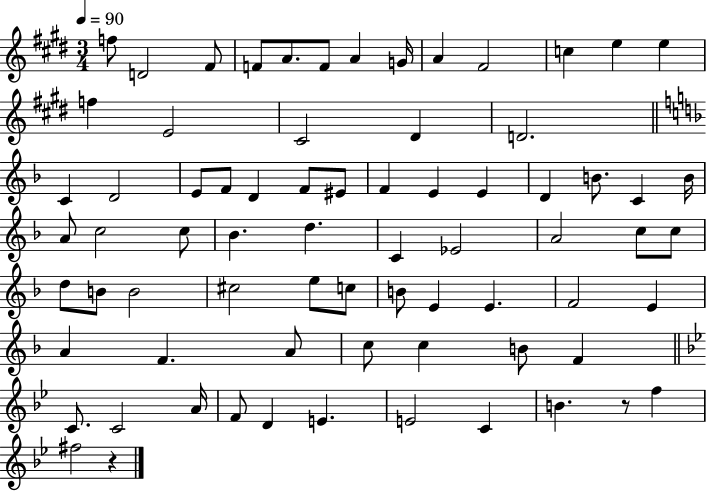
{
  \clef treble
  \numericTimeSignature
  \time 3/4
  \key e \major
  \tempo 4 = 90
  f''8 d'2 fis'8 | f'8 a'8. f'8 a'4 g'16 | a'4 fis'2 | c''4 e''4 e''4 | \break f''4 e'2 | cis'2 dis'4 | d'2. | \bar "||" \break \key d \minor c'4 d'2 | e'8 f'8 d'4 f'8 eis'8 | f'4 e'4 e'4 | d'4 b'8. c'4 b'16 | \break a'8 c''2 c''8 | bes'4. d''4. | c'4 ees'2 | a'2 c''8 c''8 | \break d''8 b'8 b'2 | cis''2 e''8 c''8 | b'8 e'4 e'4. | f'2 e'4 | \break a'4 f'4. a'8 | c''8 c''4 b'8 f'4 | \bar "||" \break \key bes \major c'8. c'2 a'16 | f'8 d'4 e'4. | e'2 c'4 | b'4. r8 f''4 | \break fis''2 r4 | \bar "|."
}